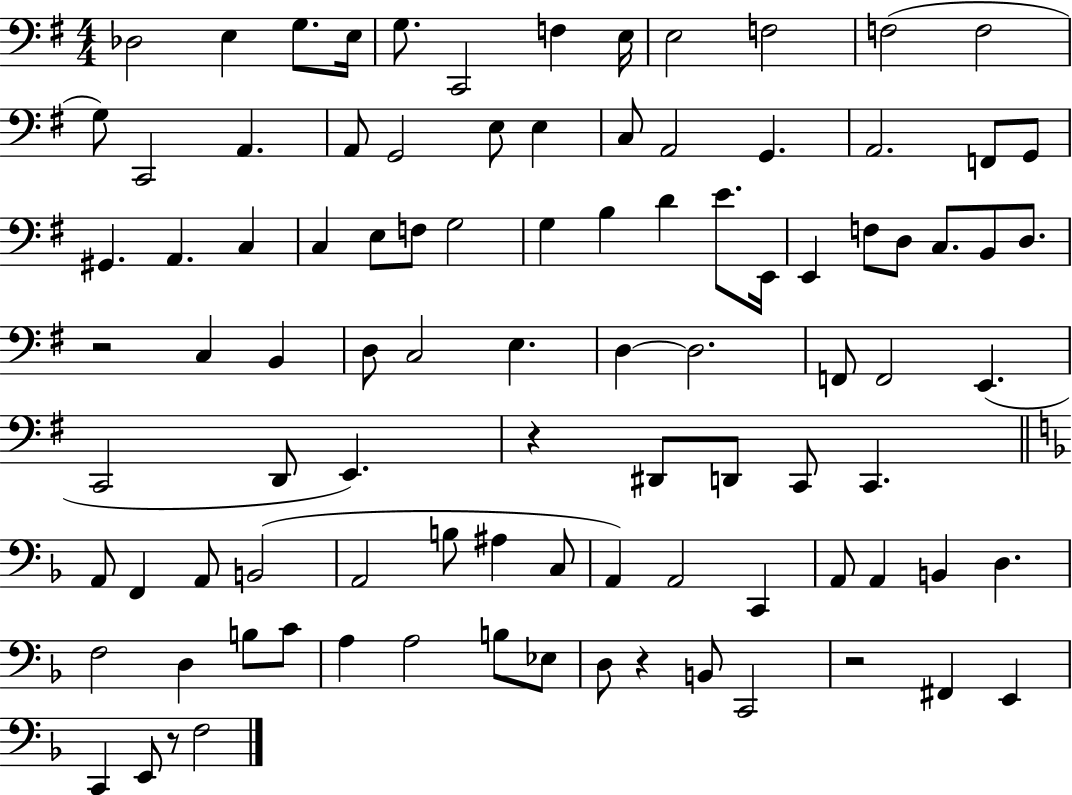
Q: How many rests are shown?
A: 5